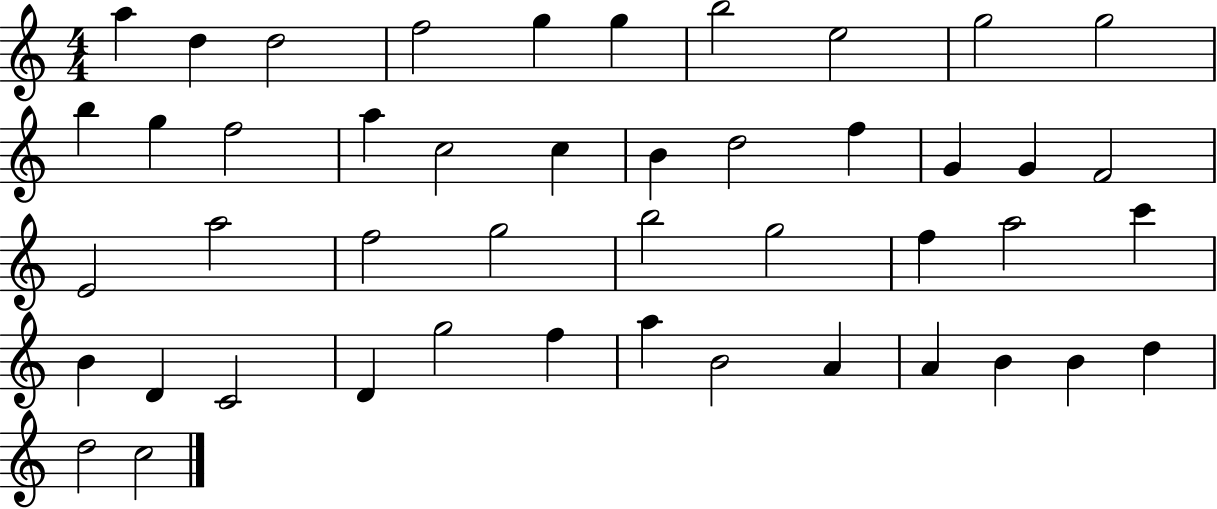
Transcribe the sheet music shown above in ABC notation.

X:1
T:
M:4/4
L:1/8
K:C
a2 d2 d4 | f4 g2 g2 | b4 e4 | g4 g4 |
b2 g2 f4 | a2 c4 c2 | B2 d4 f2 | G2 G2 F4 |
E4 a4 | f4 g4 | b4 g4 | f2 a4 c'2 |
B2 D2 C4 | D2 g4 f2 | a2 B4 A2 | A2 B2 B2 d2 |
d4 c4 |]